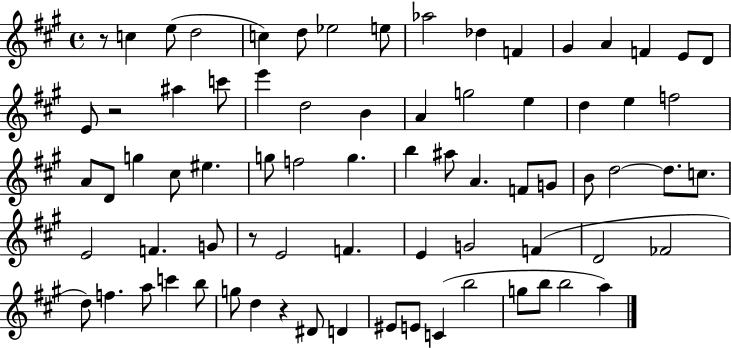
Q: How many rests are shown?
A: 4